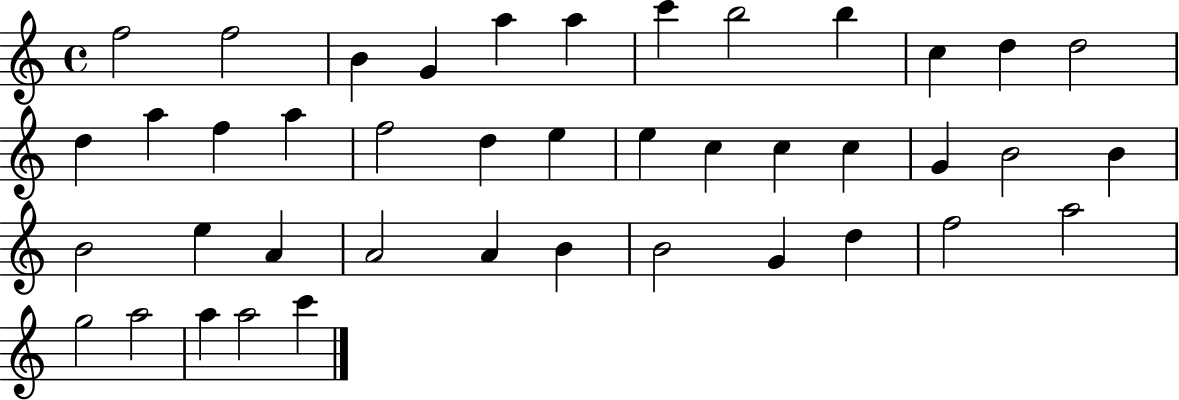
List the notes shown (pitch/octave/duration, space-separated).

F5/h F5/h B4/q G4/q A5/q A5/q C6/q B5/h B5/q C5/q D5/q D5/h D5/q A5/q F5/q A5/q F5/h D5/q E5/q E5/q C5/q C5/q C5/q G4/q B4/h B4/q B4/h E5/q A4/q A4/h A4/q B4/q B4/h G4/q D5/q F5/h A5/h G5/h A5/h A5/q A5/h C6/q